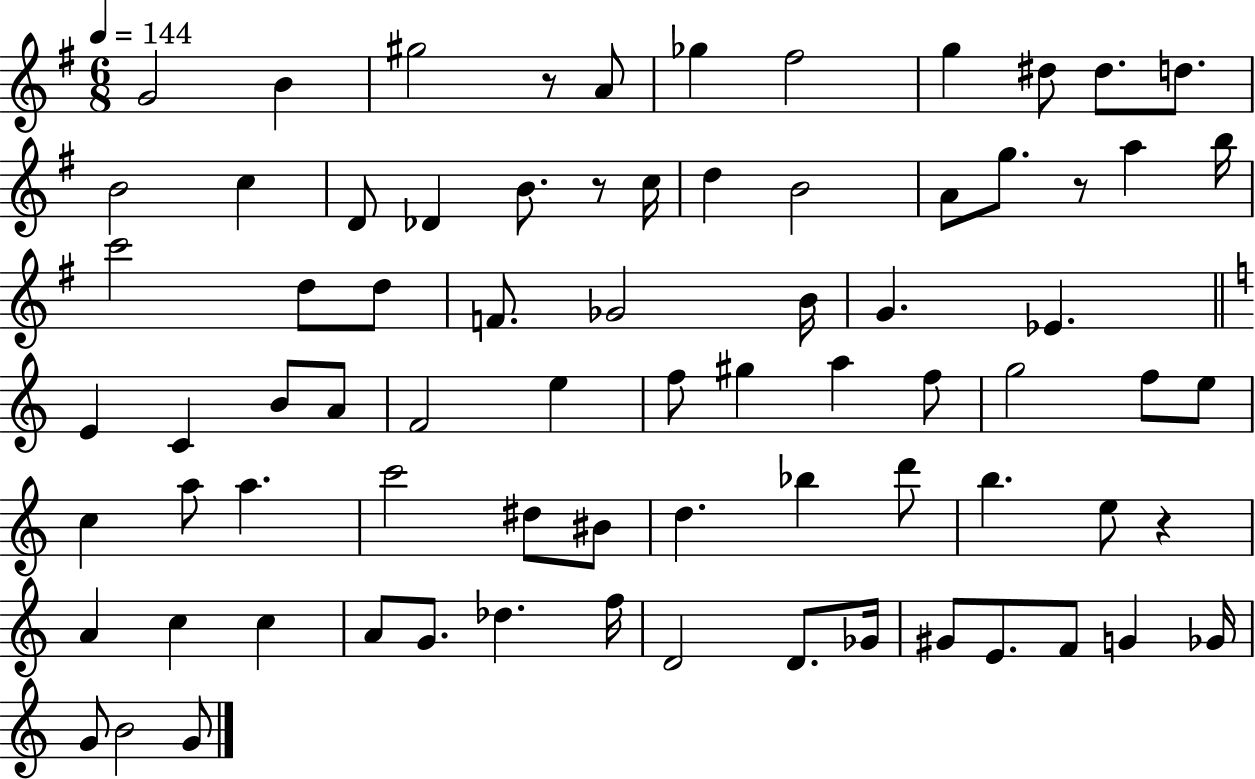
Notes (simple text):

G4/h B4/q G#5/h R/e A4/e Gb5/q F#5/h G5/q D#5/e D#5/e. D5/e. B4/h C5/q D4/e Db4/q B4/e. R/e C5/s D5/q B4/h A4/e G5/e. R/e A5/q B5/s C6/h D5/e D5/e F4/e. Gb4/h B4/s G4/q. Eb4/q. E4/q C4/q B4/e A4/e F4/h E5/q F5/e G#5/q A5/q F5/e G5/h F5/e E5/e C5/q A5/e A5/q. C6/h D#5/e B#4/e D5/q. Bb5/q D6/e B5/q. E5/e R/q A4/q C5/q C5/q A4/e G4/e. Db5/q. F5/s D4/h D4/e. Gb4/s G#4/e E4/e. F4/e G4/q Gb4/s G4/e B4/h G4/e